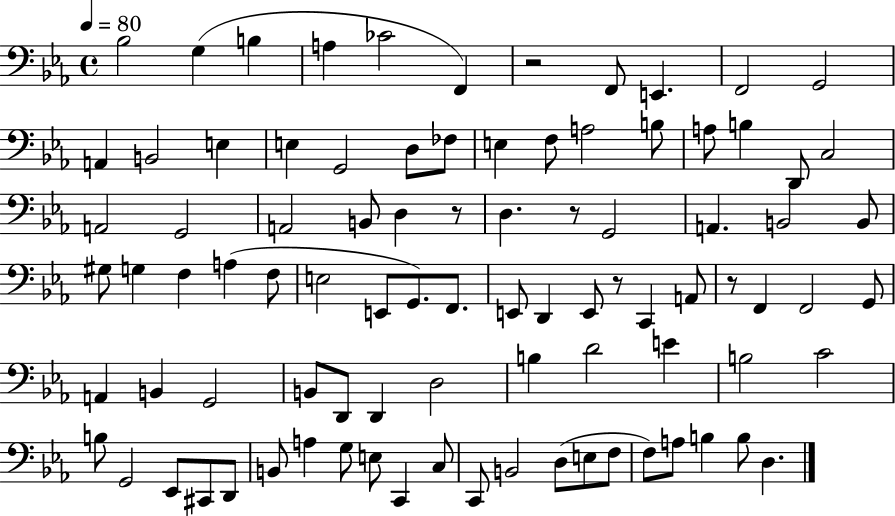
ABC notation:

X:1
T:
M:C
L:1/8
Q:1/4=80
K:Eb clef=bass
B,4 (G,2 =B,2 | =A,2 _C4 F,,2) | z4 F,, =E,,3 | F,,4 G,,4 |
=A,,2 =B,,4 =E,2 | =E,2 G,,4 D, _F, | =E,2 F, =A,4 =B, | =A, =B,2 D,, C,4 |
=A,,4 G,,4 | =A,,4 =B,, D,2 z | D,3 z G,,4 | =A,,3 =B,,4 =B,, |
^G, =G,2 F,2 (=A,2 F, | =E,4 =E,, G,,3/2) F,,3/2 | =E,, D,,2 =E,, z C,,2 =A,, | z F,,2 F,,4 G,, |
=A,,2 =B,,2 G,,4 | =B,, D,, D,,2 D,4 | =B,2 D4 =E2 | =B,4 C4 |
=B, G,,4 E,, ^C,, D,, | =B,, =A,2 G, =E, C,,2 C, | C,, =B,,4 (D, =E, F, | F,) =A, =B,2 =B, D,3 |]